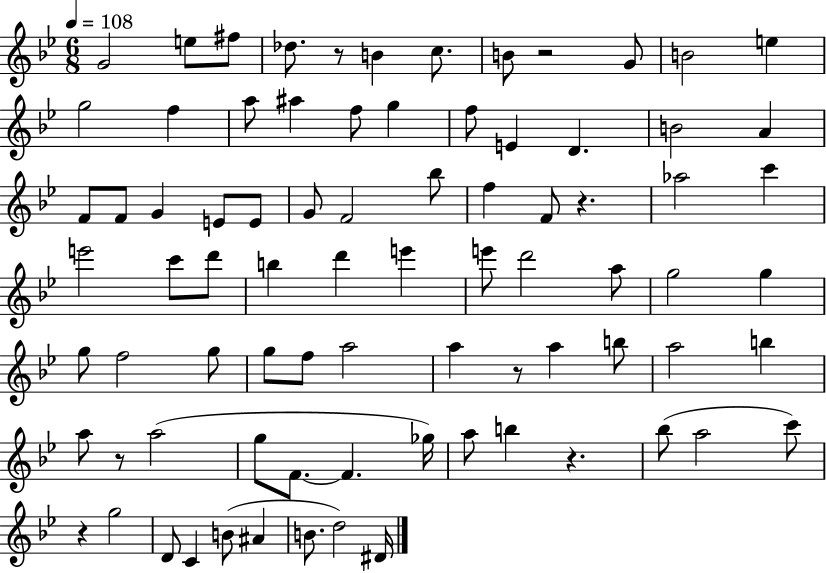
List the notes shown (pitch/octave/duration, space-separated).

G4/h E5/e F#5/e Db5/e. R/e B4/q C5/e. B4/e R/h G4/e B4/h E5/q G5/h F5/q A5/e A#5/q F5/e G5/q F5/e E4/q D4/q. B4/h A4/q F4/e F4/e G4/q E4/e E4/e G4/e F4/h Bb5/e F5/q F4/e R/q. Ab5/h C6/q E6/h C6/e D6/e B5/q D6/q E6/q E6/e D6/h A5/e G5/h G5/q G5/e F5/h G5/e G5/e F5/e A5/h A5/q R/e A5/q B5/e A5/h B5/q A5/e R/e A5/h G5/e F4/e. F4/q. Gb5/s A5/e B5/q R/q. Bb5/e A5/h C6/e R/q G5/h D4/e C4/q B4/e A#4/q B4/e. D5/h D#4/s